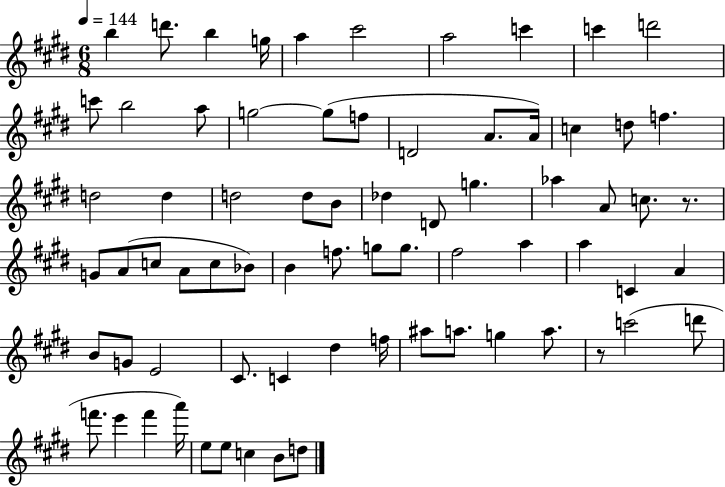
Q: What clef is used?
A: treble